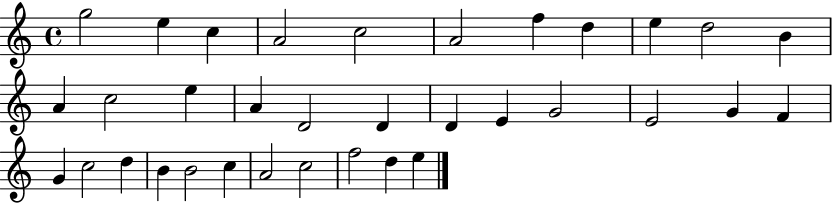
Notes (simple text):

G5/h E5/q C5/q A4/h C5/h A4/h F5/q D5/q E5/q D5/h B4/q A4/q C5/h E5/q A4/q D4/h D4/q D4/q E4/q G4/h E4/h G4/q F4/q G4/q C5/h D5/q B4/q B4/h C5/q A4/h C5/h F5/h D5/q E5/q